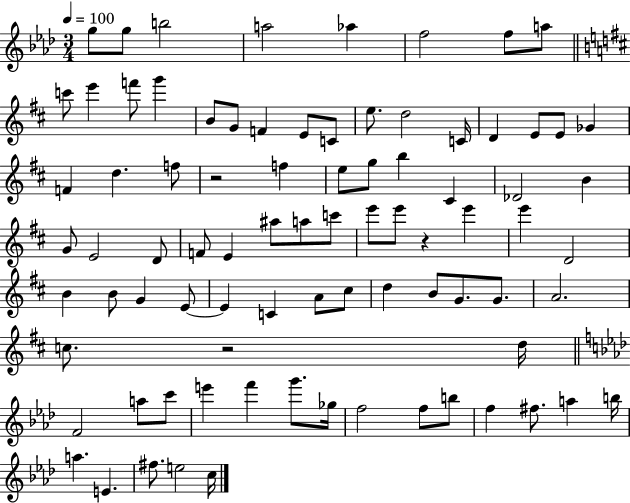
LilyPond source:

{
  \clef treble
  \numericTimeSignature
  \time 3/4
  \key aes \major
  \tempo 4 = 100
  g''8 g''8 b''2 | a''2 aes''4 | f''2 f''8 a''8 | \bar "||" \break \key b \minor c'''8 e'''4 f'''8 g'''4 | b'8 g'8 f'4 e'8 c'8 | e''8. d''2 c'16 | d'4 e'8 e'8 ges'4 | \break f'4 d''4. f''8 | r2 f''4 | e''8 g''8 b''4 cis'4 | des'2 b'4 | \break g'8 e'2 d'8 | f'8 e'4 ais''8 a''8 c'''8 | e'''8 e'''8 r4 e'''4 | e'''4 d'2 | \break b'4 b'8 g'4 e'8~ | e'4 c'4 a'8 cis''8 | d''4 b'8 g'8. g'8. | a'2. | \break c''8. r2 d''16 | \bar "||" \break \key aes \major f'2 a''8 c'''8 | e'''4 f'''4 g'''8. ges''16 | f''2 f''8 b''8 | f''4 fis''8. a''4 b''16 | \break a''4. e'4. | fis''8. e''2 c''16 | \bar "|."
}